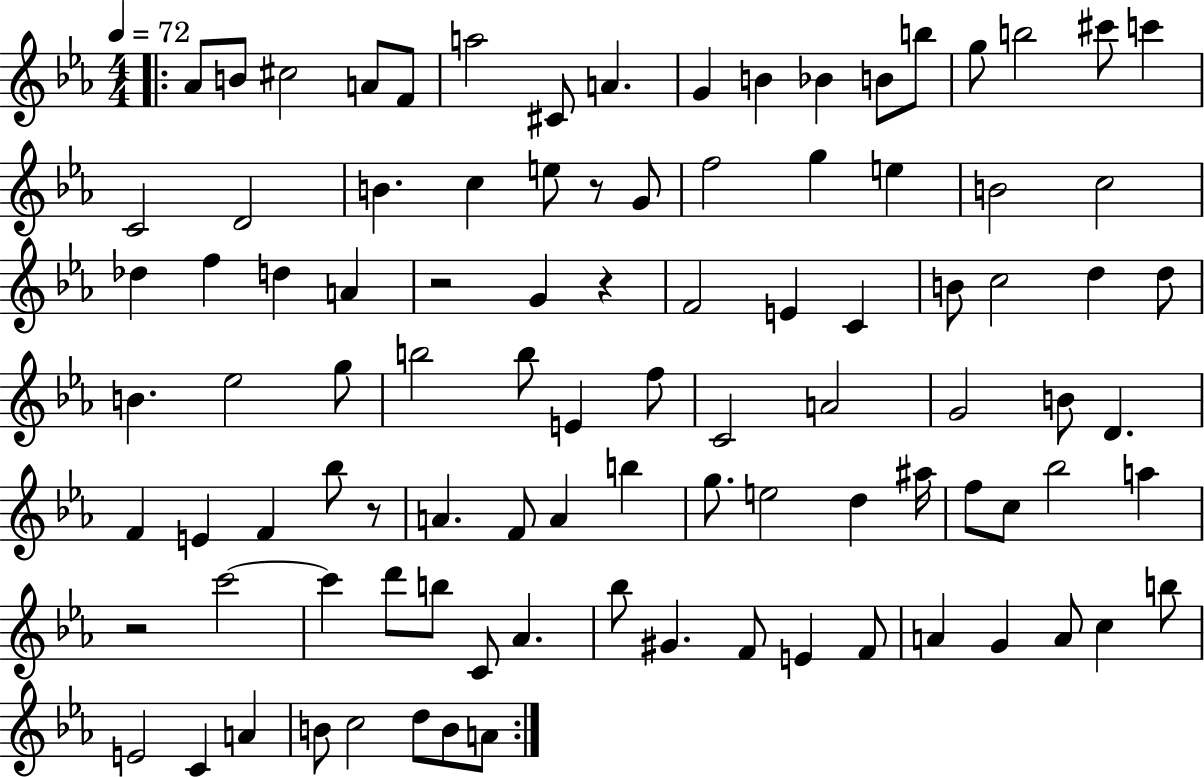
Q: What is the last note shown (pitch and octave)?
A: A4